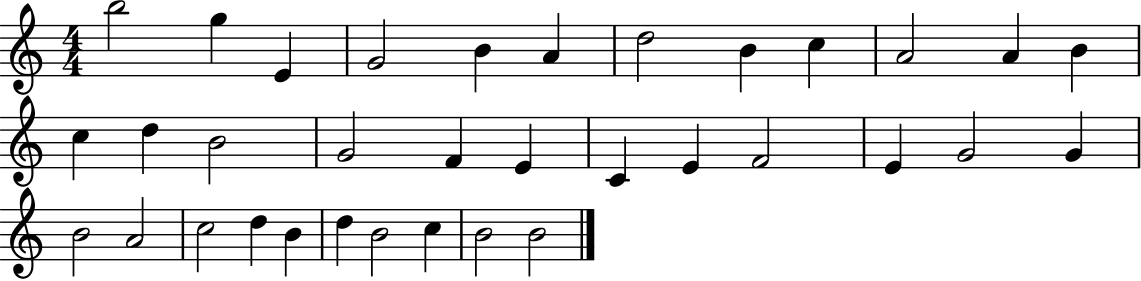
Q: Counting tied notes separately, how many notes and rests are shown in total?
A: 34